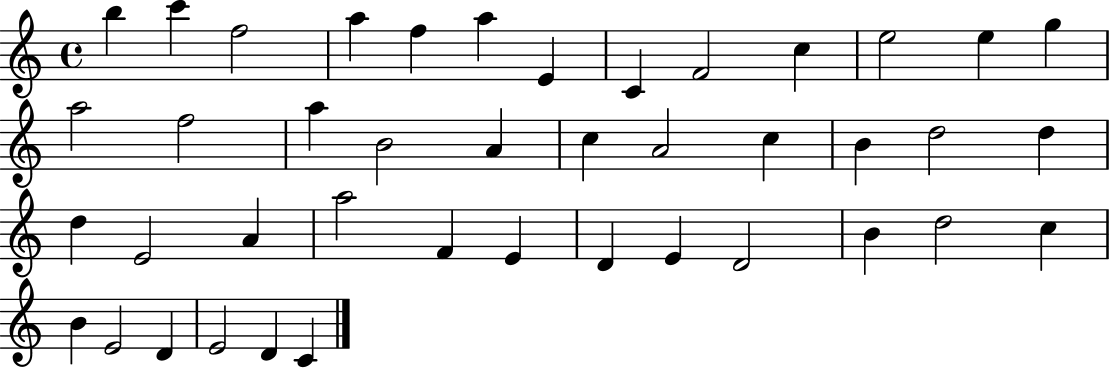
X:1
T:
M:C
L:1/8
K:C
b2 c'2 f4 | a2 f2 a2 E2 | C2 F4 c2 | e4 e2 g2 |
a4 f4 | a2 B4 A2 | c2 A4 c2 | B2 d4 d2 |
d2 E4 A2 | a4 F2 E2 | D2 E2 D4 | B2 d4 c2 |
B2 E4 D2 | E4 D2 C2 |]